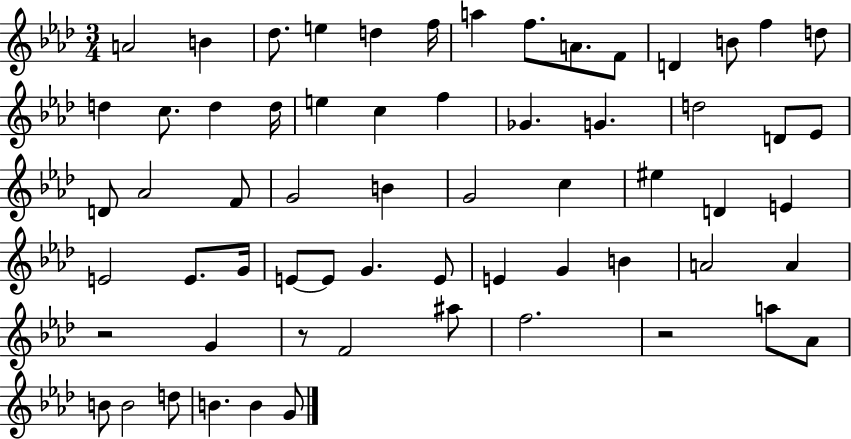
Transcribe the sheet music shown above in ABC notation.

X:1
T:
M:3/4
L:1/8
K:Ab
=A4 =B2 | d3/2 =e2 =d2 f/2 | =a2 f3/2 =A3/2 F | =D2 =B f2 =d |
=d2 c3/2 =d2 =d/2 | =e2 c2 f2 | _G3 =G3 | =d4 =D E |
=D A4 F | G4 =B2 | G4 c2 | ^e2 =D2 =E2 |
=E4 =E3/2 G/2 | =E- =E G3 =E | =E2 G2 =B2 | =A4 =A2 |
z4 G2 | z F4 ^a | f6 | z4 =a _A |
=B =B4 =d | =B3 =B2 G |]